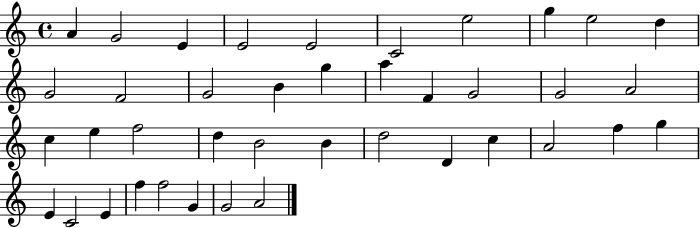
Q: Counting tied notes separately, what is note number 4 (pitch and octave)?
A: E4